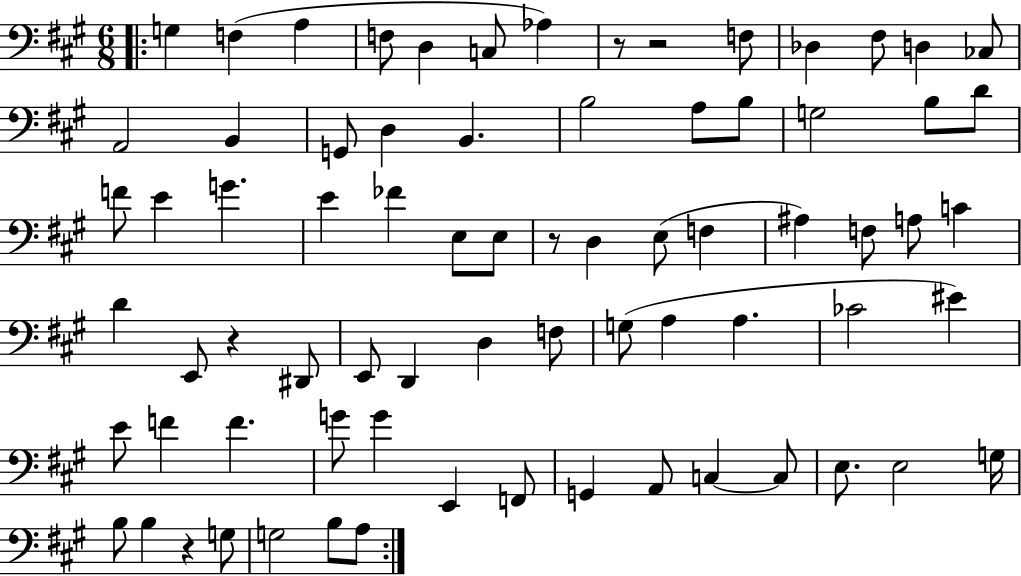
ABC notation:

X:1
T:
M:6/8
L:1/8
K:A clef=bass
|: =G,2 (=F,2 A,2 | =F, D,2 =C, _A,2) | z z4 =F, | _D,2 F, =D,2 _C, |
A,,4 B,,2 | =G,, D,2 B,,3 | B,4 A, B, | =G,4 B, D |
=F E2 =G3 | E2 _F2 E, E, | z D,2 (E, =F,2 | ^A,2) =F, =A, =C2 |
D2 E,, z2 ^D,, | E,, D,,2 D,2 =F, | (=G, A,2 A,3 | _C4 ^E2) |
E =F2 =F3 | =G =G2 E,,2 =F,, | =G,,2 A,, =C,2- =C, | E,3/2 E,4 =G,/2 |
B, B,2 z2 =G, | =G,4 B, A, :|